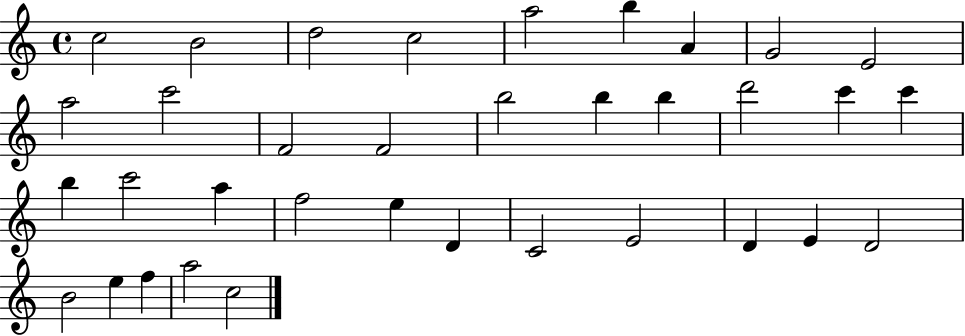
X:1
T:
M:C
L:1/8
K:C
c4 B4 | d4 c4 | a4 b2 A2 | G4 E4 |
a4 c'4 | F4 F4 | b4 b2 b2 | d'4 c'2 c'2 |
b2 c'4 a2 | f4 e2 D2 | C4 E4 | D2 E2 D4 |
B4 e2 f2 | a4 c4 |]